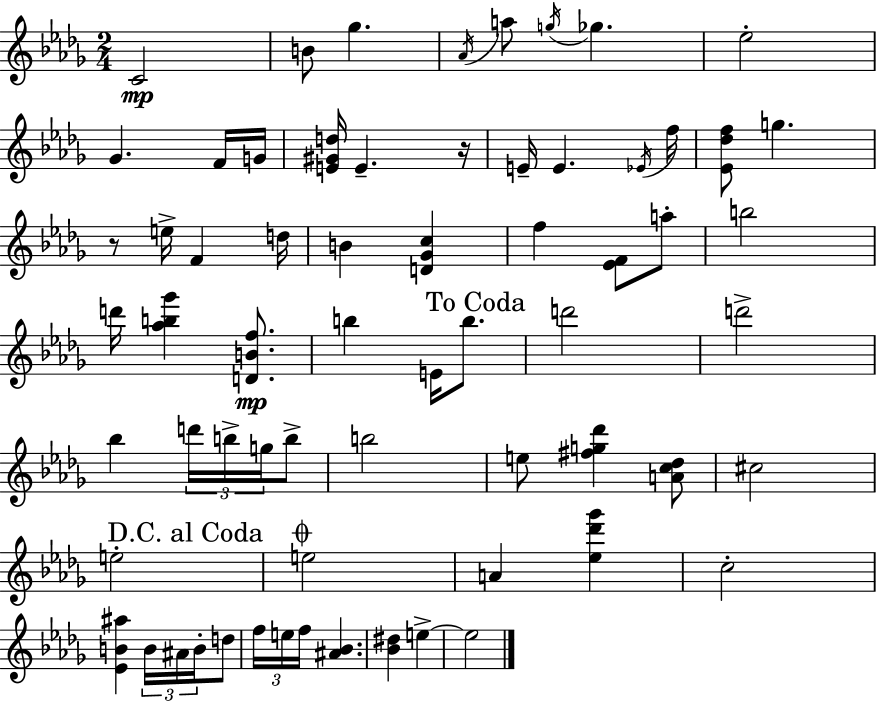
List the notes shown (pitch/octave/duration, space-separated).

C4/h B4/e Gb5/q. {Ab4/s} A5/e {G5/s} Gb5/q. Eb5/h Gb4/q. F4/s G4/s [E4,G#4,D5]/s E4/q. R/s E4/s E4/q. {Eb4/s} F5/s [Eb4,Db5,F5]/e G5/q. R/e E5/s F4/q D5/s B4/q [D4,Gb4,C5]/q F5/q [Eb4,F4]/e A5/e B5/h D6/s [Ab5,B5,Gb6]/q [D4,B4,F5]/e. B5/q E4/s B5/e. D6/h D6/h Bb5/q 3(D6/s B5/s G5/s) B5/e B5/h E5/e [F#5,G5,Db6]/q [A4,C5,Db5]/e C#5/h E5/h E5/h A4/q [Eb5,Db6,Gb6]/q C5/h [Eb4,B4,A#5]/q 3(B4/s A#4/s B4/s) D5/e 3(F5/s E5/s F5/s) [A#4,Bb4]/q. [Bb4,D#5]/q E5/q E5/h